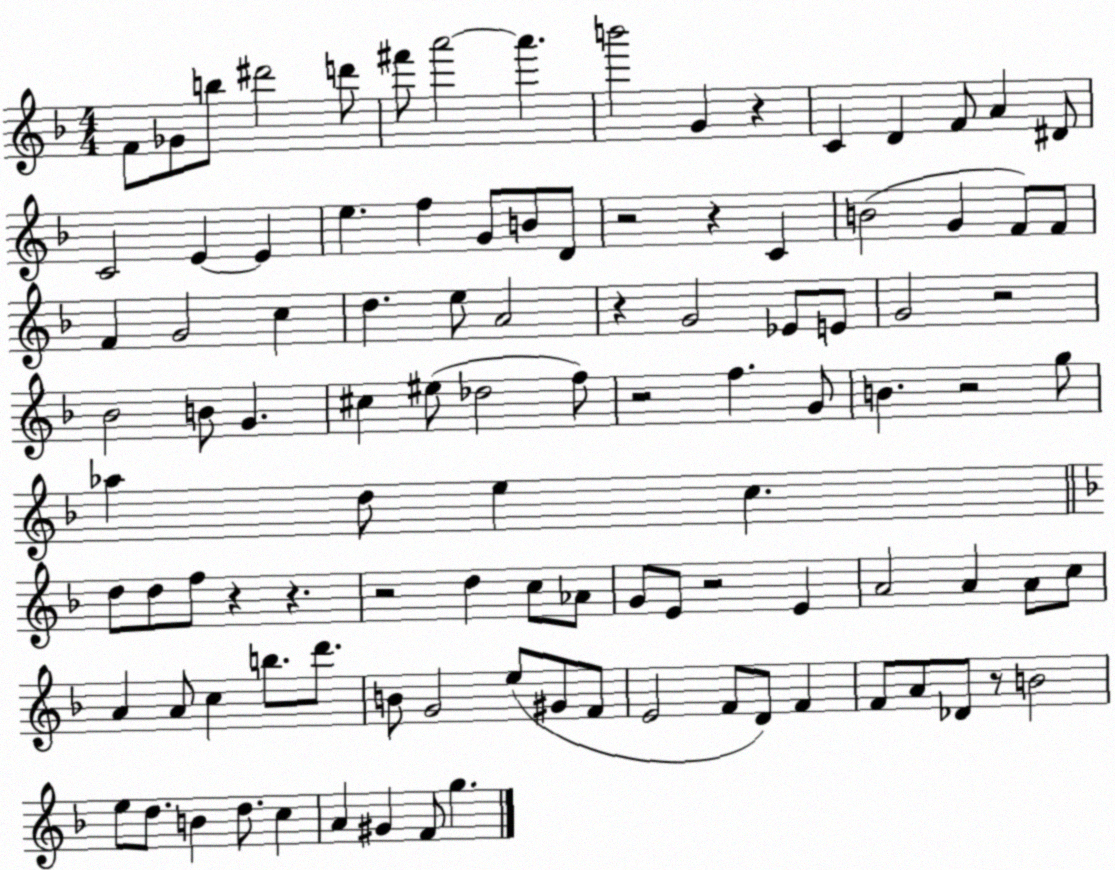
X:1
T:
M:4/4
L:1/8
K:F
F _G =b ^d'4 =d' | ^f' a'4- a'3 | =b'4 G2 z2 | C2 D2 F A2 ^D |
C4 E2- E2 | e3 f2 G =B D | z4 z2 C2 | (=B4 G2 F) F |
F2 G4 c2 | d3 e A4 | z2 G4 _E =E | G4 z4 |
B4 =B G3 | ^c2 (^e _d4 f) | z4 f3 G | =B3 z4 g |
_a2 d e2 c3 ||
K:F
d d f z2 z3 | z4 d2 c _A | G E z4 E2 | A4 A2 A c |
A2 A c2 =b3/2 d'3/2 | =B G4 (e ^G F | E4 F D) F2 | F A _D z =B4 |
e d3/2 =B2 d3/2 c2 | A2 ^G2 F =g3 |]